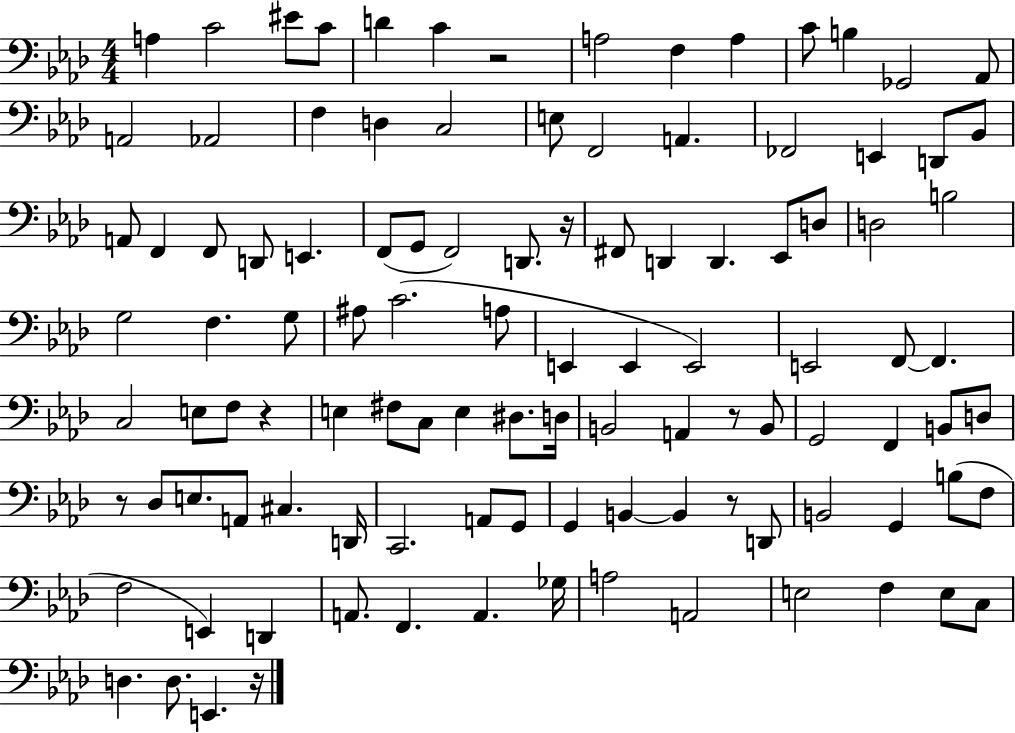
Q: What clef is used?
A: bass